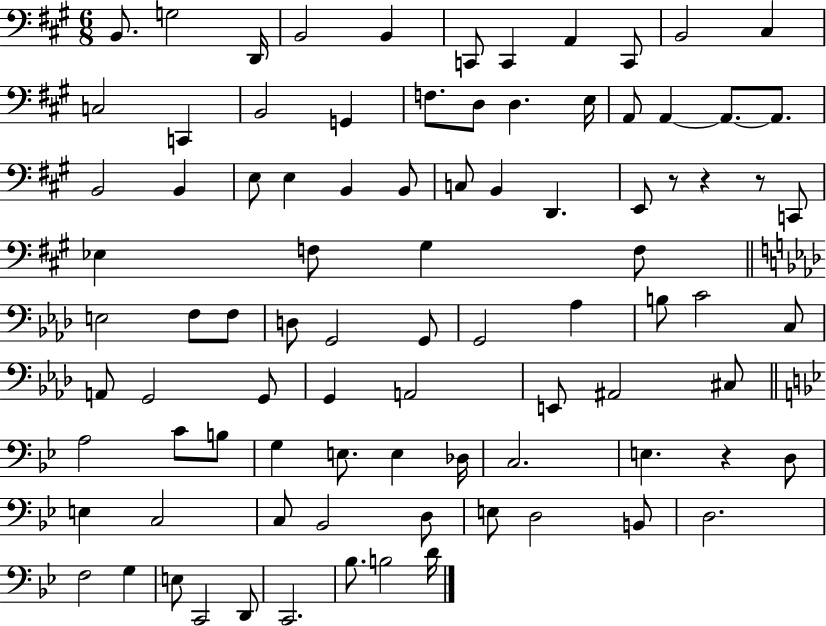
{
  \clef bass
  \numericTimeSignature
  \time 6/8
  \key a \major
  b,8. g2 d,16 | b,2 b,4 | c,8 c,4 a,4 c,8 | b,2 cis4 | \break c2 c,4 | b,2 g,4 | f8. d8 d4. e16 | a,8 a,4~ a,8.~ a,8. | \break b,2 b,4 | e8 e4 b,4 b,8 | c8 b,4 d,4. | e,8 r8 r4 r8 c,8 | \break ees4 f8 gis4 f8 | \bar "||" \break \key aes \major e2 f8 f8 | d8 g,2 g,8 | g,2 aes4 | b8 c'2 c8 | \break a,8 g,2 g,8 | g,4 a,2 | e,8 ais,2 cis8 | \bar "||" \break \key bes \major a2 c'8 b8 | g4 e8. e4 des16 | c2. | e4. r4 d8 | \break e4 c2 | c8 bes,2 d8 | e8 d2 b,8 | d2. | \break f2 g4 | e8 c,2 d,8 | c,2. | bes8. b2 d'16 | \break \bar "|."
}